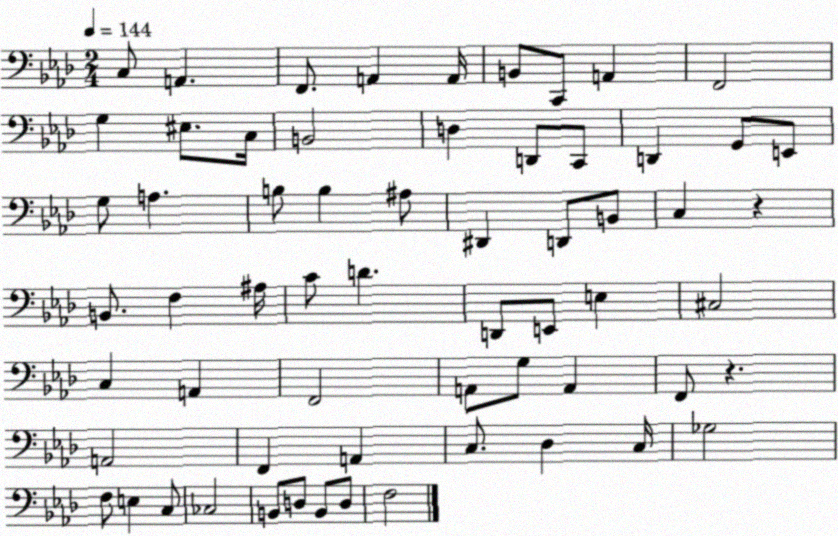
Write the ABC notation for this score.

X:1
T:
M:2/4
L:1/8
Q:1/4=144
K:Ab clef=bass
C, =A,,3 | F,,3/2 =A,,2 =A,,/2 | =B,, C,, =A,,2 | F,,4 |
G,2 ^E,3/2 C,/2 | =B,,4 | =D,2 =D,, C,, | =D,,2 G,, =E,, |
G, =A,3 | =B, =B,2 ^A, | ^D,,2 =D,, =B,, | C,2 z2 |
=B,,3/2 F,2 ^A,/2 | C =D3 | =D,, =E,, =E,2 | ^C,4 |
C,2 =A,,2 | F,,4 | =A,, G, =A,,2 | F,, z3 |
=A,,4 | F,,2 =A,,2 | C,3/2 D,2 C,/2 | _G,4 |
F, =E,2 C, | _C,4 | =B,, =D, =B,, =D, | F,4 |]